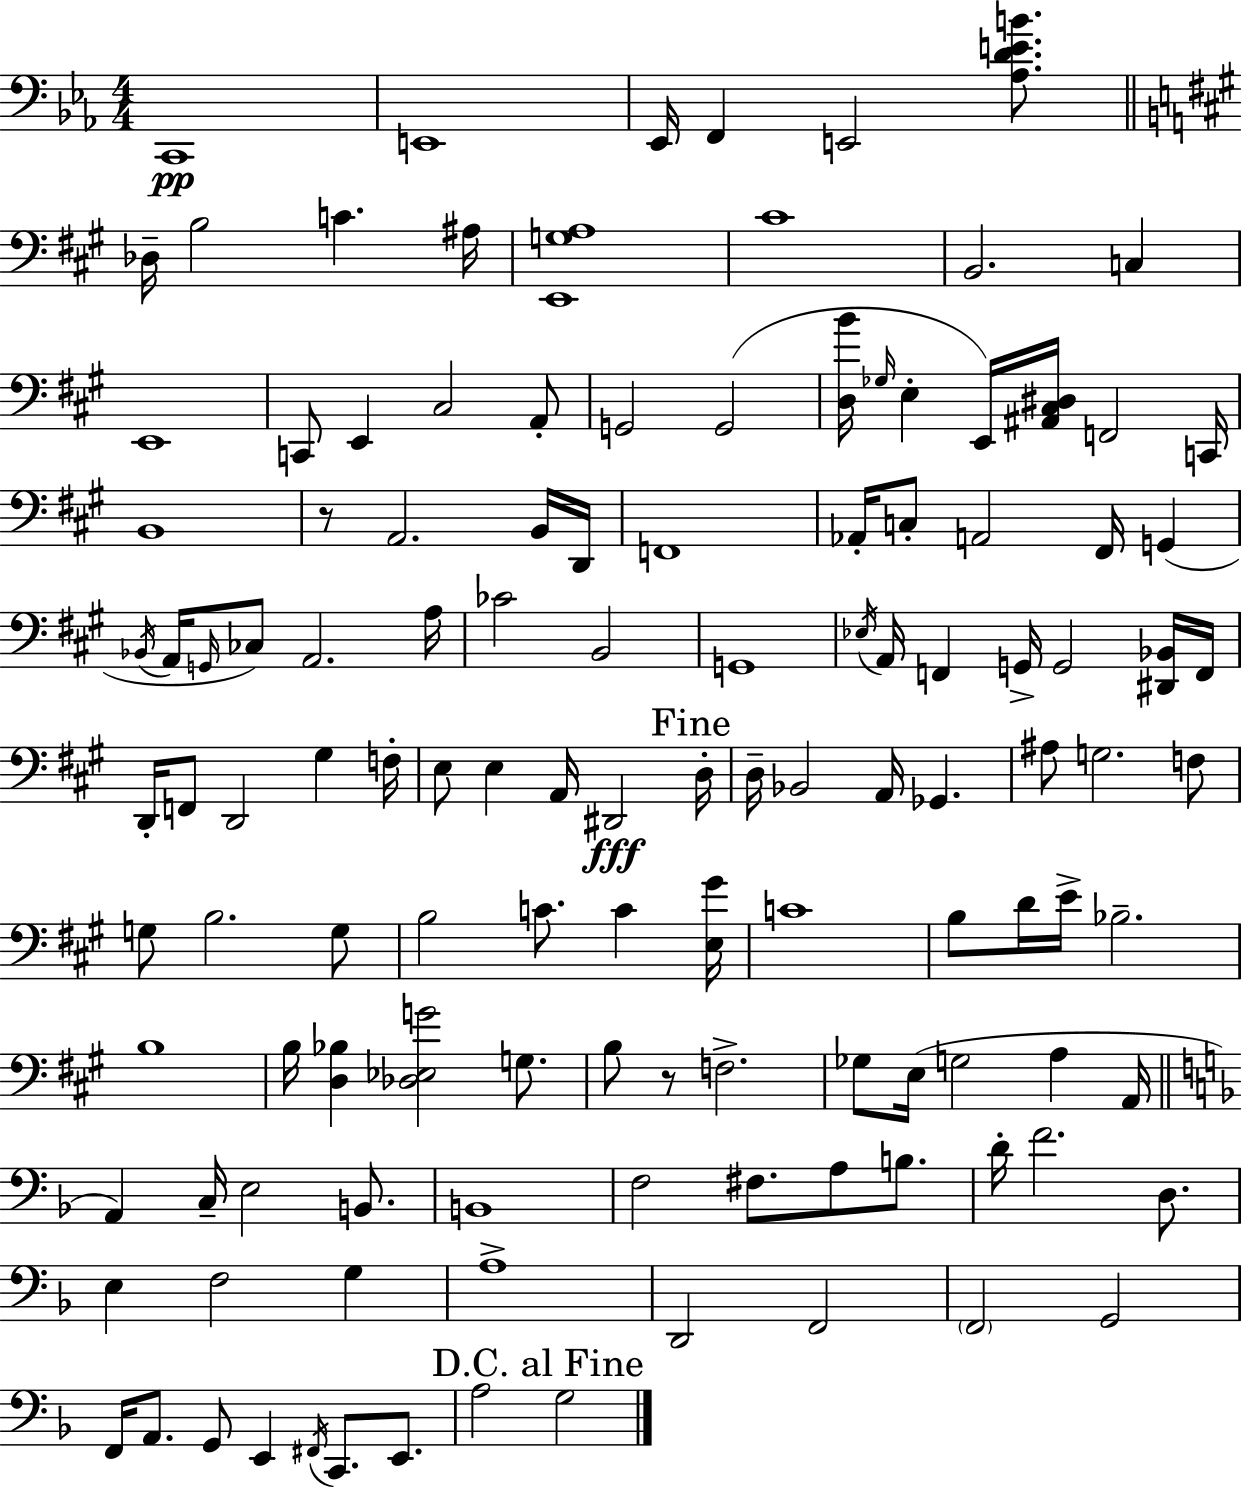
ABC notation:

X:1
T:
M:4/4
L:1/8
K:Cm clef=bass
!pp!C,,8 | =E,,8 | E,,/2 F,,2 =E,,4 [A,D=E=B]3/2 ||
K:A clef=bass
!tenuto!_D,/2 B,4 =C3 ^A,/2 | [E,,=G,A,]8 | C8 | B,,6 =C,2 |
E,,8 | =C,, E,,2 ^C,4 .A,, | =G,,4 (=G,,4 | [D,B]/2 {_G,/2} .E,2 E,,/2) [^A,,C,^D,]/2 =F,,4 =C,,/2 |
B,,8 | z A,,6 B,,/2 D,,/2 | =F,,8 | ._A,,/2 .=C, =A,,4 F,,/2 (=G,,2 |
{/_B,,/2} A,,/2 {=G,,/2} _C,) A,,6 A,/2 | _C4 B,,4 | =G,,8 | {/_E,/2} A,,/2 =F,,2 !accent!=G,,/2 =G,,4 [^D,,_B,,]/2 =F,,/2 |
.D,,/2 =F,, D,,4 G,2 .=F,/2 | E, E,2 A,,/2 !fff!^D,,4 .=D,/2 "^Fine"| !tenuto!D,/2 _B,,4 A,,/2 _G,,3 | ^A, =G,6 =F, |
=G, B,6 =G, | B,4 =C3/2 =C2 [E,G]/2 | =C8 | B, D/2 !accent!E/2 !tenuto!_B,6 |
B,8 | B,/2 [D,_B,]2 [_D,_E,=G]4 =G,3/2 | B, z !accent!=F,6 | _G, (E,/2 =G,4 A,2 A,,/2 ||
K:Dm clef=bass
A,,2) !tenuto!C,/2 E,4 =B,,3/2 | =B,,8 | F,4 ^F,3/2 A, =B,3/2 | .D/2 F6 D,3/2 |
E,2 F,4 G,2 | !accent!A,8 | D,,4 F,,4 | F,,4 G,,4 |
F,,/2 A,,3/2 G,, E,,2 {/^F,,/2} C,,3/2 E,,3/2 | A,4 G,4 "^D.C. al Fine"|]